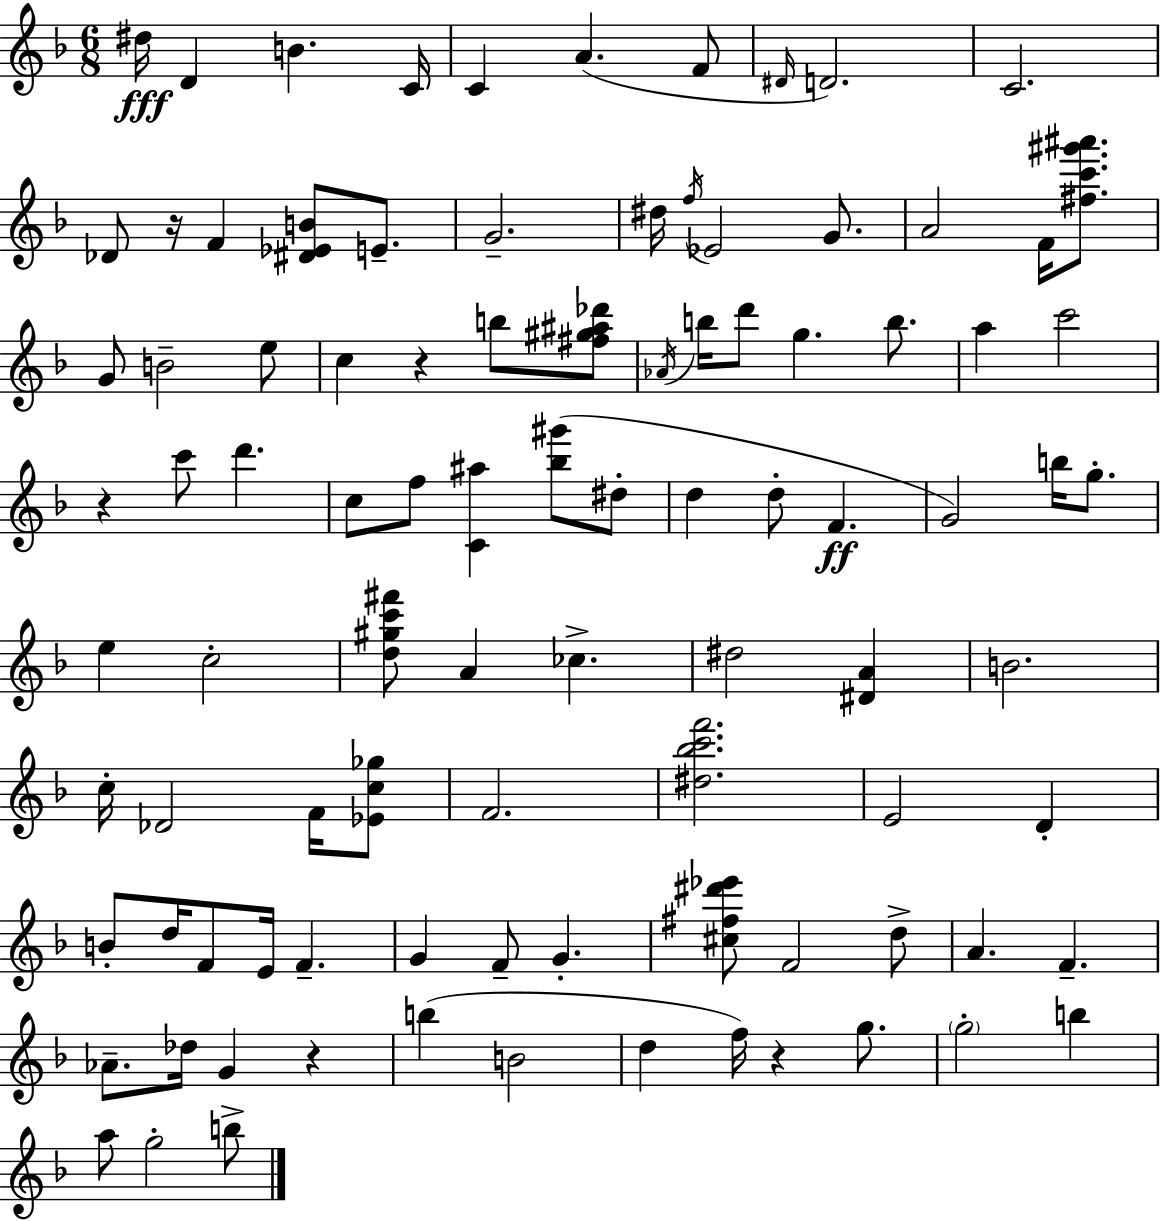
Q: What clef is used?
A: treble